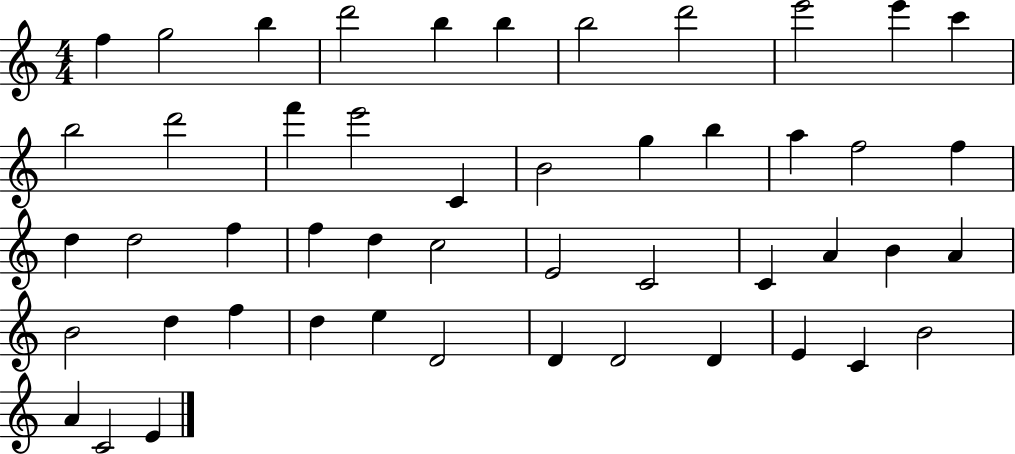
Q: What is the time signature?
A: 4/4